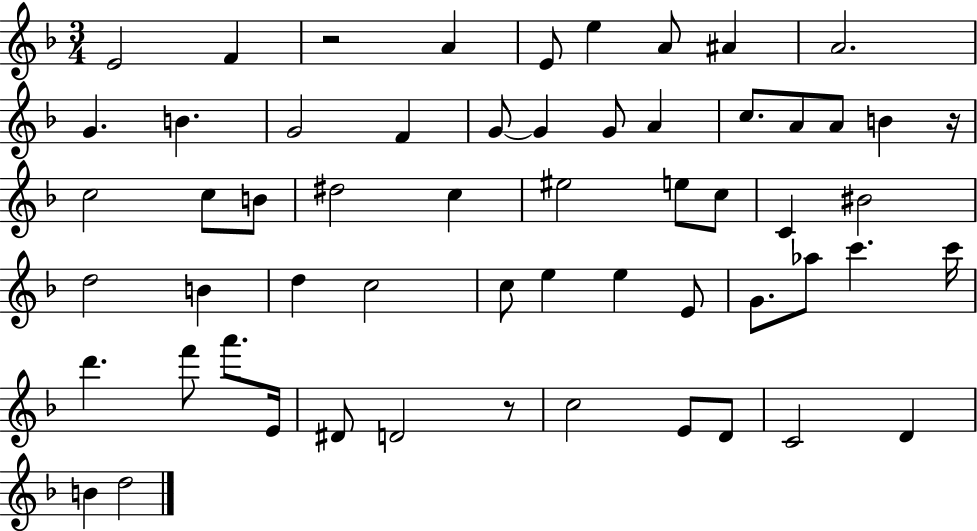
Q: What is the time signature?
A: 3/4